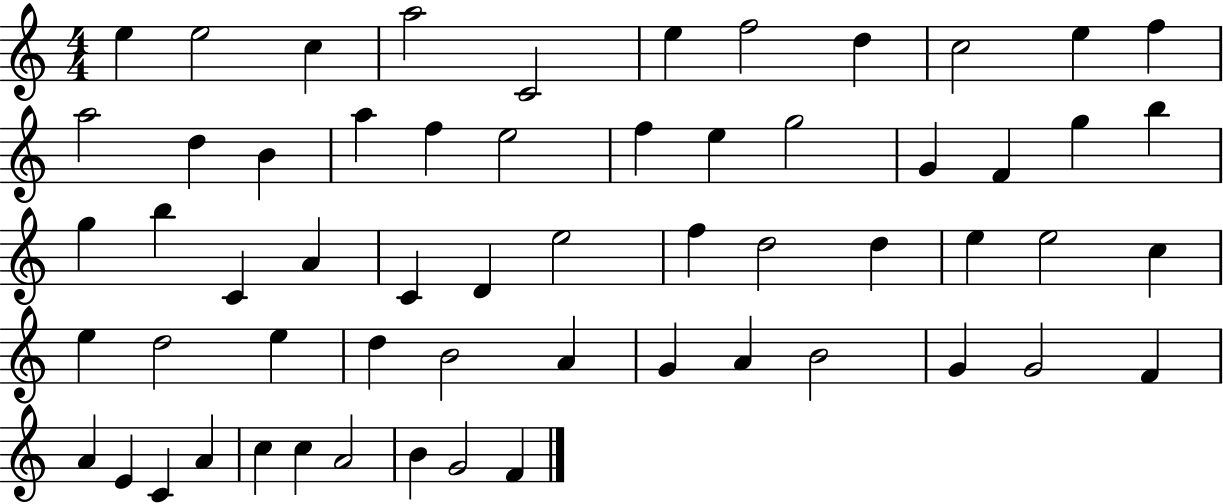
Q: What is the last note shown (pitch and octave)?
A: F4